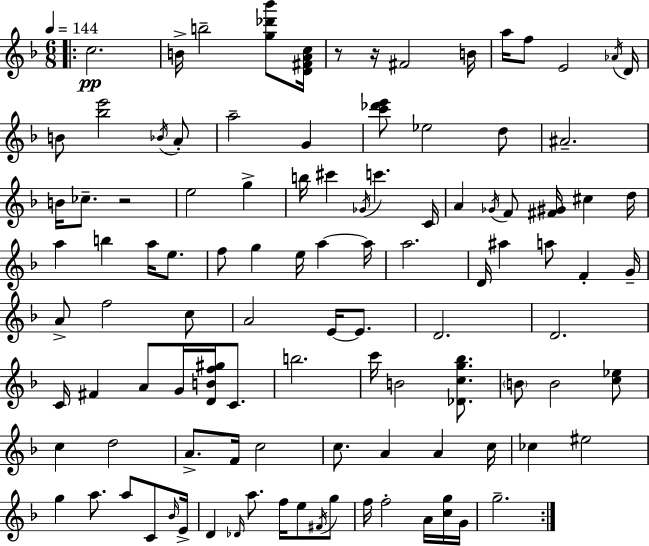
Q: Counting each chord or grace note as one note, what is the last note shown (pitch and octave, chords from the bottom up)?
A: G5